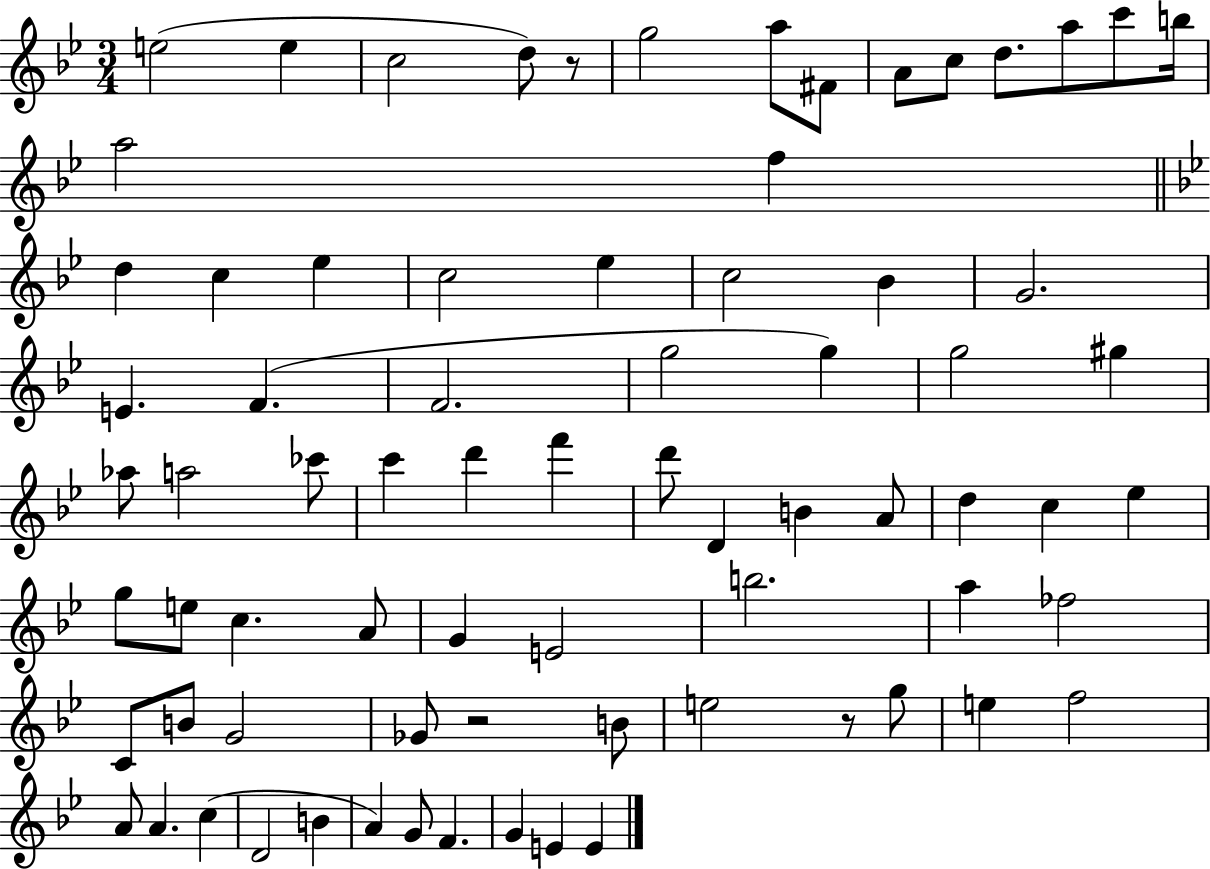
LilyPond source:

{
  \clef treble
  \numericTimeSignature
  \time 3/4
  \key bes \major
  e''2( e''4 | c''2 d''8) r8 | g''2 a''8 fis'8 | a'8 c''8 d''8. a''8 c'''8 b''16 | \break a''2 f''4 | \bar "||" \break \key bes \major d''4 c''4 ees''4 | c''2 ees''4 | c''2 bes'4 | g'2. | \break e'4. f'4.( | f'2. | g''2 g''4) | g''2 gis''4 | \break aes''8 a''2 ces'''8 | c'''4 d'''4 f'''4 | d'''8 d'4 b'4 a'8 | d''4 c''4 ees''4 | \break g''8 e''8 c''4. a'8 | g'4 e'2 | b''2. | a''4 fes''2 | \break c'8 b'8 g'2 | ges'8 r2 b'8 | e''2 r8 g''8 | e''4 f''2 | \break a'8 a'4. c''4( | d'2 b'4 | a'4) g'8 f'4. | g'4 e'4 e'4 | \break \bar "|."
}